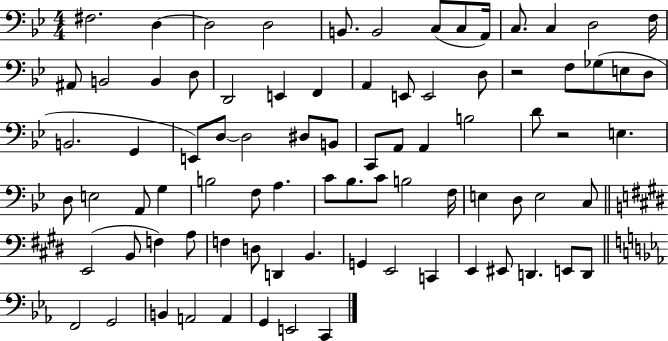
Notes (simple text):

F#3/h. D3/q D3/h D3/h B2/e. B2/h C3/e C3/e A2/s C3/e. C3/q D3/h F3/s A#2/e B2/h B2/q D3/e D2/h E2/q F2/q A2/q E2/e E2/h D3/e R/h F3/e Gb3/e E3/e D3/e B2/h. G2/q E2/e D3/e D3/h D#3/e B2/e C2/e A2/e A2/q B3/h D4/e R/h E3/q. D3/e E3/h A2/e G3/q B3/h F3/e A3/q. C4/e Bb3/e. C4/e B3/h F3/s E3/q D3/e E3/h C3/e E2/h B2/e F3/q A3/e F3/q D3/e D2/q B2/q. G2/q E2/h C2/q E2/q E#2/e D2/q. E2/e D2/e F2/h G2/h B2/q A2/h A2/q G2/q E2/h C2/q